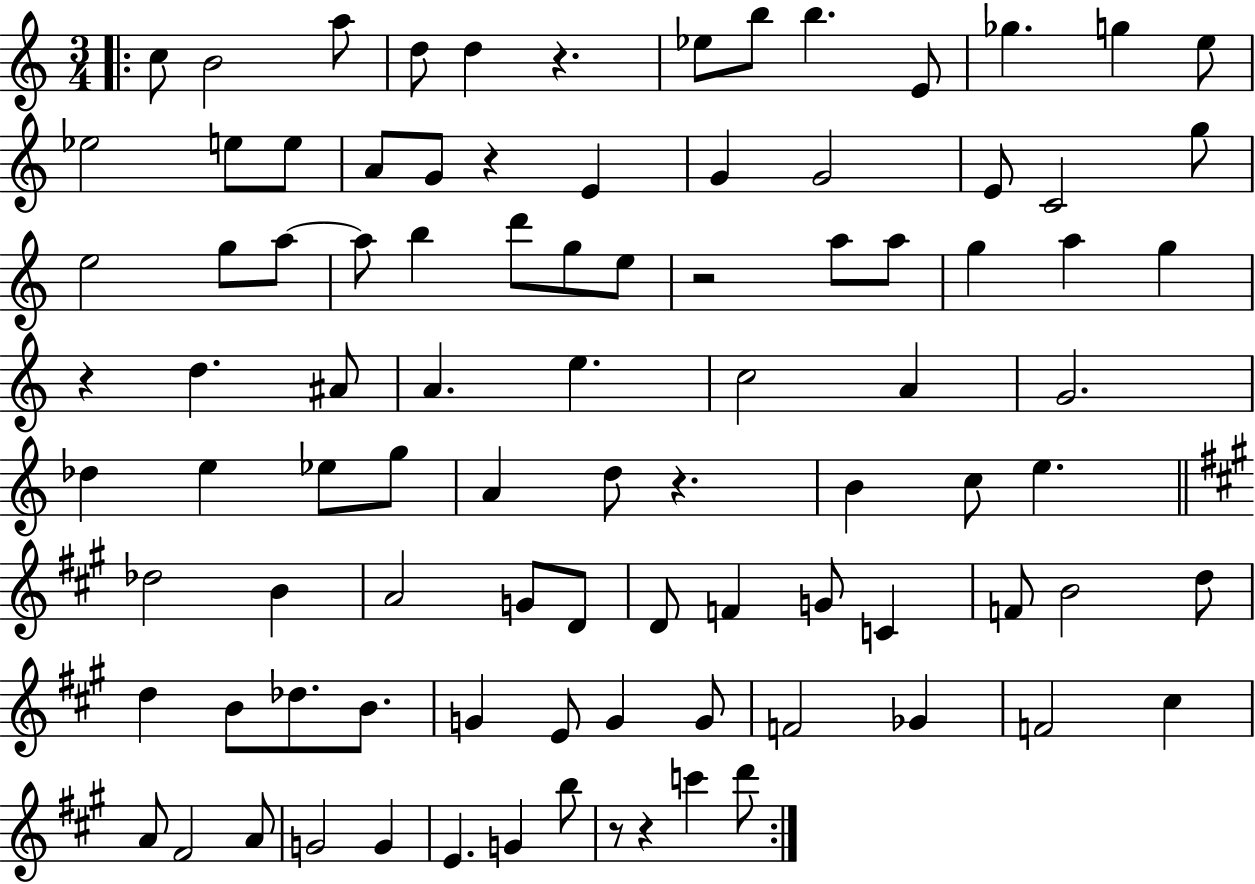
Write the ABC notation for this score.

X:1
T:
M:3/4
L:1/8
K:C
|: c B4 a | d d2 z3 | _e b b3 =E | _g3 =g2 e |
_e4 =e =e | A G z2 E2 | G2 G4 | E C4 g |
e4 g a- | a b2 d' g e | z4 a a | g2 a2 g2 |
z2 d3 ^A | A3 e3 | c4 A2 | G6 |
_d2 e2 _e g | A2 d z3 | B2 c e3 ||
K:A
_d4 B2 | A4 =G D | D =F2 =G =C2 | =F B4 d |
d2 B _d3/2 B3/2 | =G2 E =G2 =G | =F4 _G2 | =F4 c2 |
A F4 A | =G4 =G2 | E3 =G2 b | z z2 =c'2 d' :|